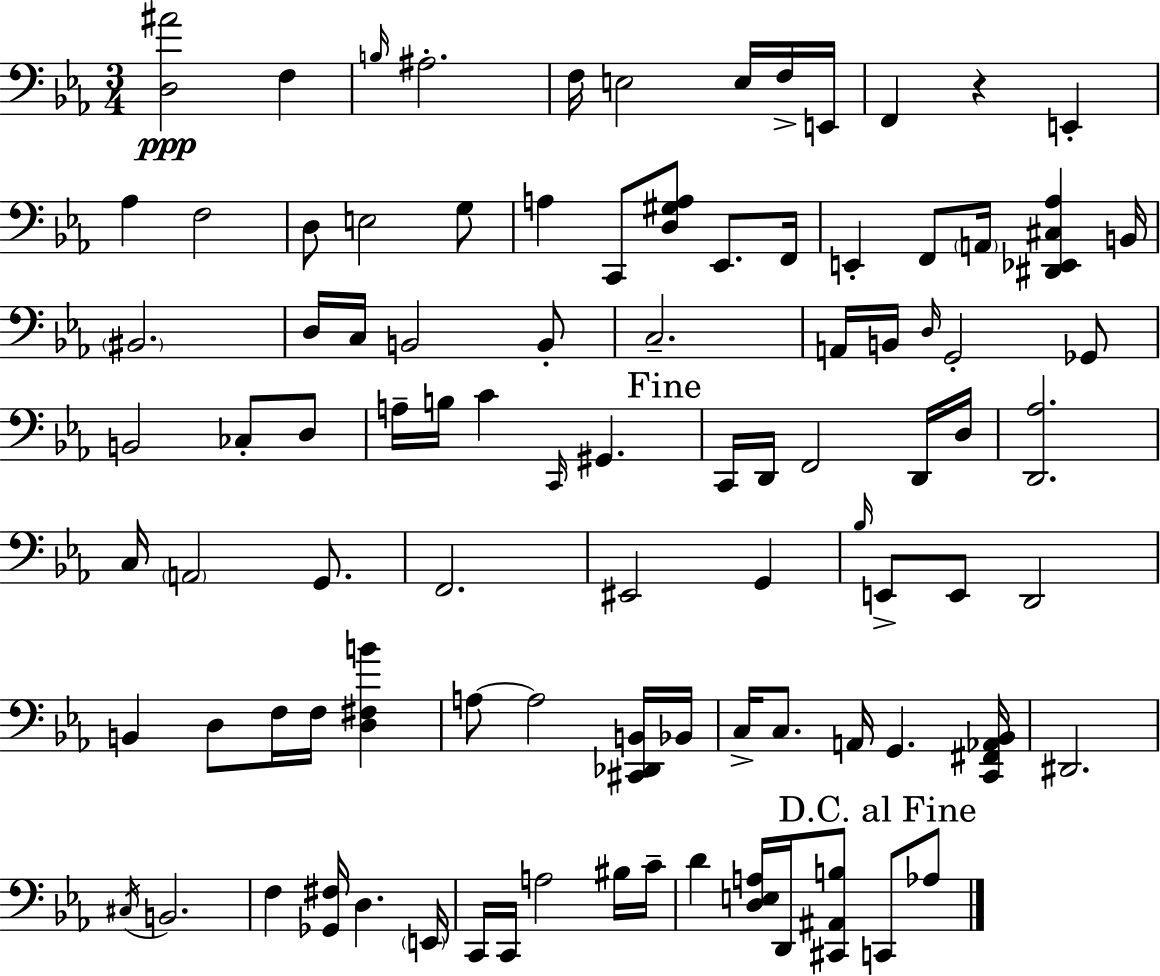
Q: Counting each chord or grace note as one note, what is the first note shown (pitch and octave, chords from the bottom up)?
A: [D3,A#4]